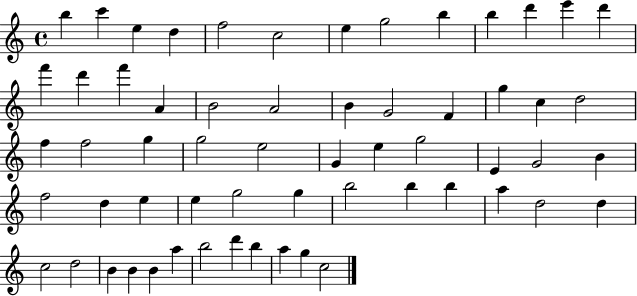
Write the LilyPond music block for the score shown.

{
  \clef treble
  \time 4/4
  \defaultTimeSignature
  \key c \major
  b''4 c'''4 e''4 d''4 | f''2 c''2 | e''4 g''2 b''4 | b''4 d'''4 e'''4 d'''4 | \break f'''4 d'''4 f'''4 a'4 | b'2 a'2 | b'4 g'2 f'4 | g''4 c''4 d''2 | \break f''4 f''2 g''4 | g''2 e''2 | g'4 e''4 g''2 | e'4 g'2 b'4 | \break f''2 d''4 e''4 | e''4 g''2 g''4 | b''2 b''4 b''4 | a''4 d''2 d''4 | \break c''2 d''2 | b'4 b'4 b'4 a''4 | b''2 d'''4 b''4 | a''4 g''4 c''2 | \break \bar "|."
}